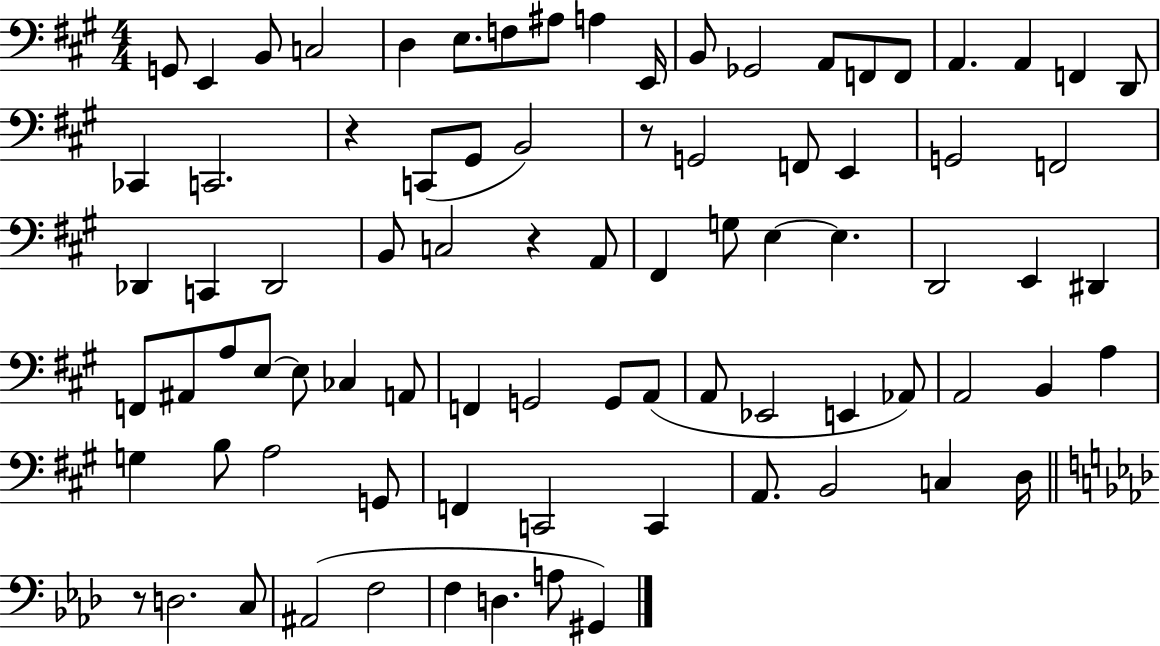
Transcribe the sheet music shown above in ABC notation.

X:1
T:
M:4/4
L:1/8
K:A clef=bass
=G,, E,,2 B,, =C,4 | D,2 E,3/2 =F, ^A, =A,2 E,,/2 | B,, _G,,4 A,, =F,, =F,, | A,,3 A,,2 =F,,2 D,, |
_C,,2 =C,,6 | z2 (=C,, G,, B,,4) | z =G,,4 =F,, E,,2 | =G,,4 =F,,4 |
_D,,2 =C,,2 _D,,4 | B,, =C,4 z2 A,, | F,,2 =G, E,2- E,3 | D,,4 E,,2 ^D,,2 |
=F,, ^A,, =A, E,- E, _C,2 =A,, | =F,,2 =G,,4 =G,, (A,, | A,, _E,,4 =E,,2 _A,,) | A,,4 B,,2 A,2 |
=G,2 B, A,4 =G,, | =F,,2 =C,,4 =C,,2 | A,,3/2 B,,4 =C,2 D,/2 ||
K:Ab clef=bass
z =D,6 C, | (^A,,4 F,4 | F,2 =D,3 =A, ^G,,2) |]